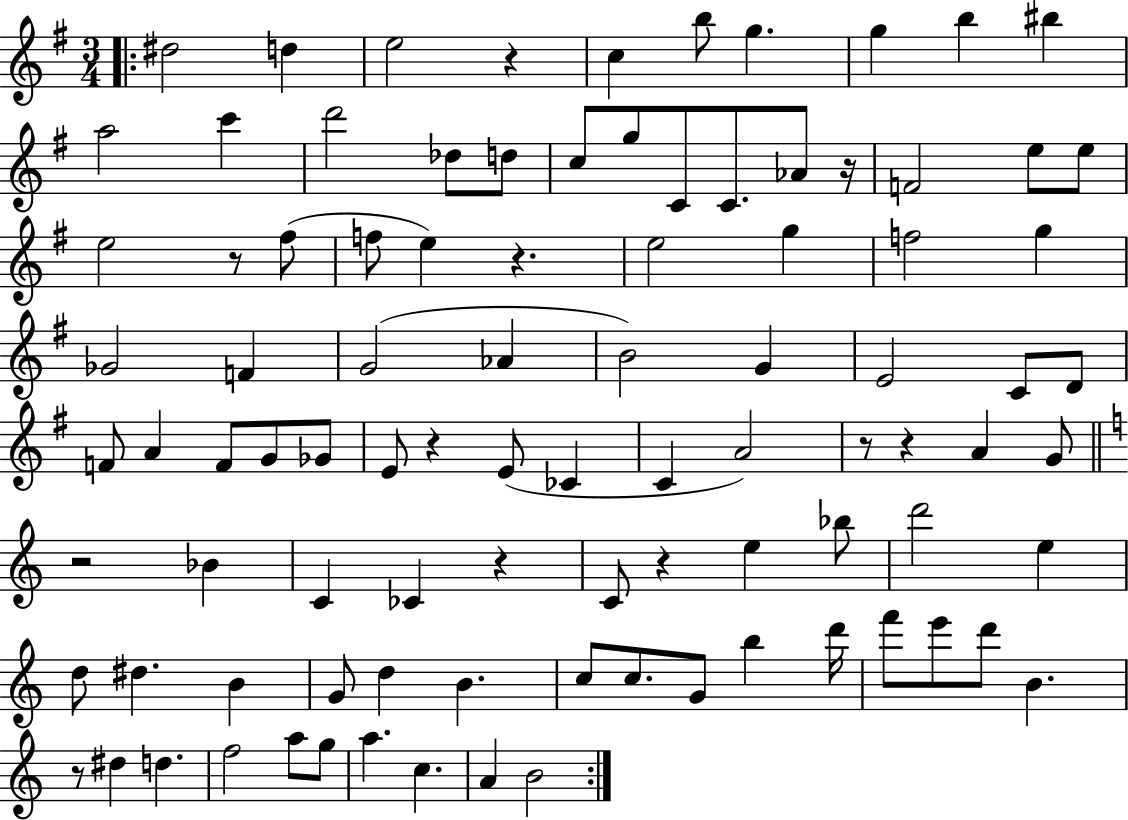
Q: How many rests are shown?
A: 11